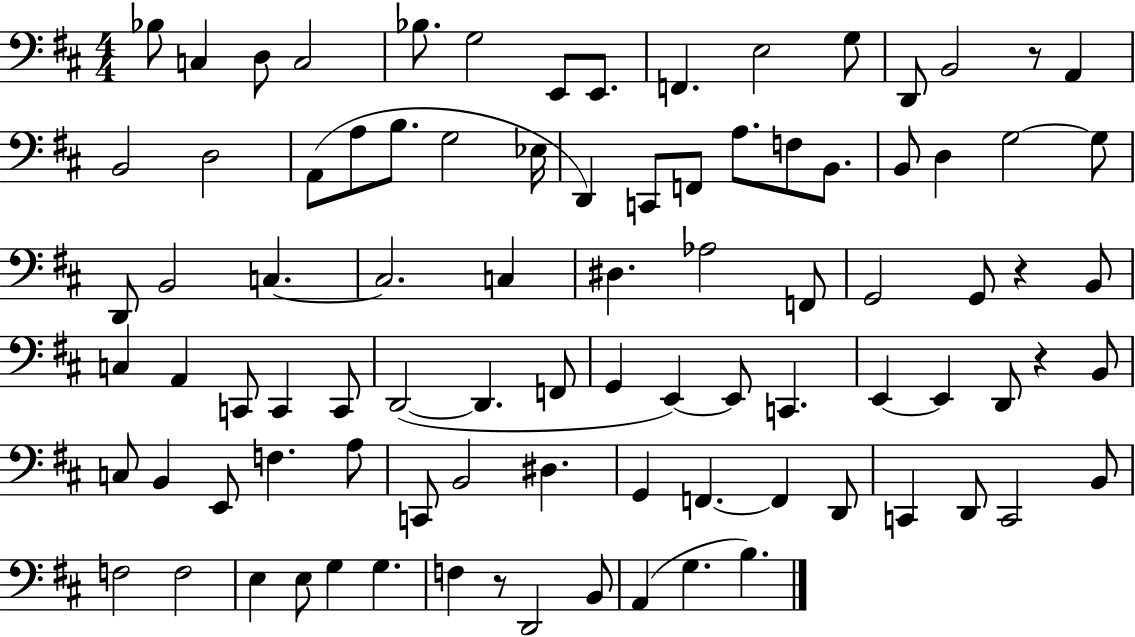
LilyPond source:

{
  \clef bass
  \numericTimeSignature
  \time 4/4
  \key d \major
  bes8 c4 d8 c2 | bes8. g2 e,8 e,8. | f,4. e2 g8 | d,8 b,2 r8 a,4 | \break b,2 d2 | a,8( a8 b8. g2 ees16 | d,4) c,8 f,8 a8. f8 b,8. | b,8 d4 g2~ g8 | \break d,8 b,2 c4.~ | c2. c4 | dis4. aes2 f,8 | g,2 g,8 r4 b,8 | \break c4 a,4 c,8 c,4 c,8 | d,2~( d,4. f,8 | g,4 e,4~) e,8 c,4. | e,4~ e,4 d,8 r4 b,8 | \break c8 b,4 e,8 f4. a8 | c,8 b,2 dis4. | g,4 f,4.~ f,4 d,8 | c,4 d,8 c,2 b,8 | \break f2 f2 | e4 e8 g4 g4. | f4 r8 d,2 b,8 | a,4( g4. b4.) | \break \bar "|."
}